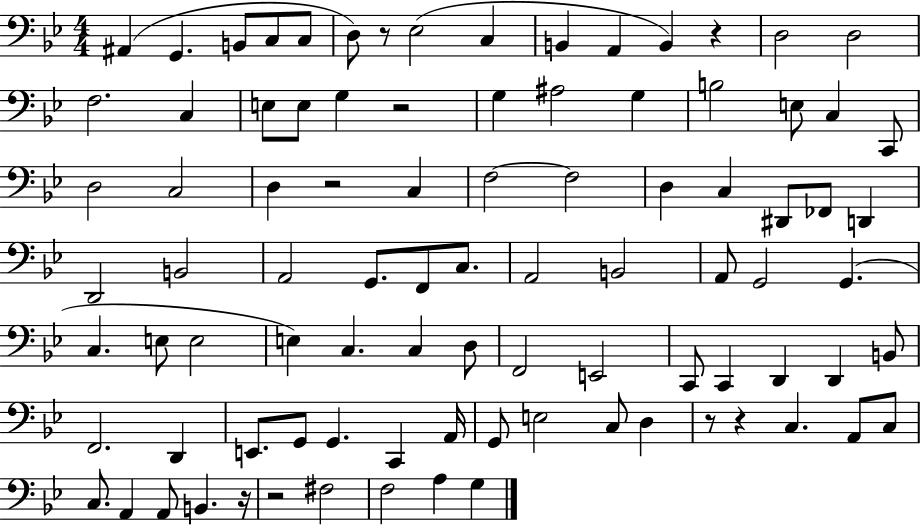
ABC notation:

X:1
T:
M:4/4
L:1/8
K:Bb clef=bass
(^A,,2 G,,3 =B,, C, C, | D,) z (E,4 C,2 | =B,,2 A,,2 =B,,2) z2 | D,4 D,4 |
F,6 C,2 | =E, =E, G,2 z4 | G,2 ^A,4 G,2 | =B,4 =E, C,2 C,, |
D,4 C,4 | D,2 z4 C,2 | F,4- F,4 | D,2 C,2 ^D,, _F,, =D,,2 |
D,,4 =B,,4 | A,,4 G,,3/2 F,, C,3/2 | A,,4 =B,,4 | A,, G,,4 (G,,3 |
C,3 =E, =E,4 | =E,2) C,3 C,2 D, | F,,4 =E,,4 | C,, C,,2 D,,2 D,,2 =B,, |
F,,6 D,,2 | =E,,3/2 G,, G,,3 C,,2 A,,/2 | G,, =E,4 C, D,2 | z z2 C,3 A,, C, |
C,3/2 A,,2 A,, =B,,3 z/2 | z4 ^F,4 | F,4 A,2 G,2 |]